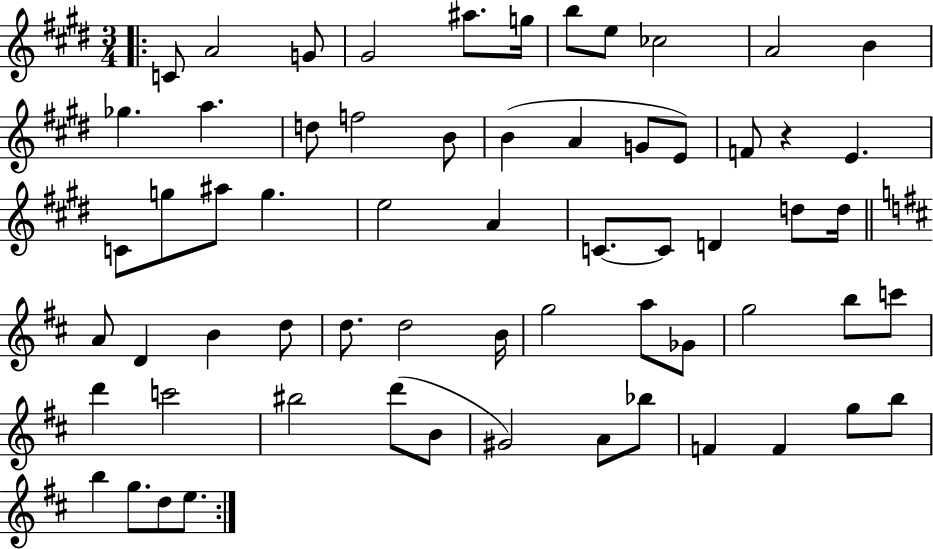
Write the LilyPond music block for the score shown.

{
  \clef treble
  \numericTimeSignature
  \time 3/4
  \key e \major
  \repeat volta 2 { \bar ".|:" c'8 a'2 g'8 | gis'2 ais''8. g''16 | b''8 e''8 ces''2 | a'2 b'4 | \break ges''4. a''4. | d''8 f''2 b'8 | b'4( a'4 g'8 e'8) | f'8 r4 e'4. | \break c'8 g''8 ais''8 g''4. | e''2 a'4 | c'8.~ c'8 d'4 d''8 d''16 | \bar "||" \break \key d \major a'8 d'4 b'4 d''8 | d''8. d''2 b'16 | g''2 a''8 ges'8 | g''2 b''8 c'''8 | \break d'''4 c'''2 | bis''2 d'''8( b'8 | gis'2) a'8 bes''8 | f'4 f'4 g''8 b''8 | \break b''4 g''8. d''8 e''8. | }
}